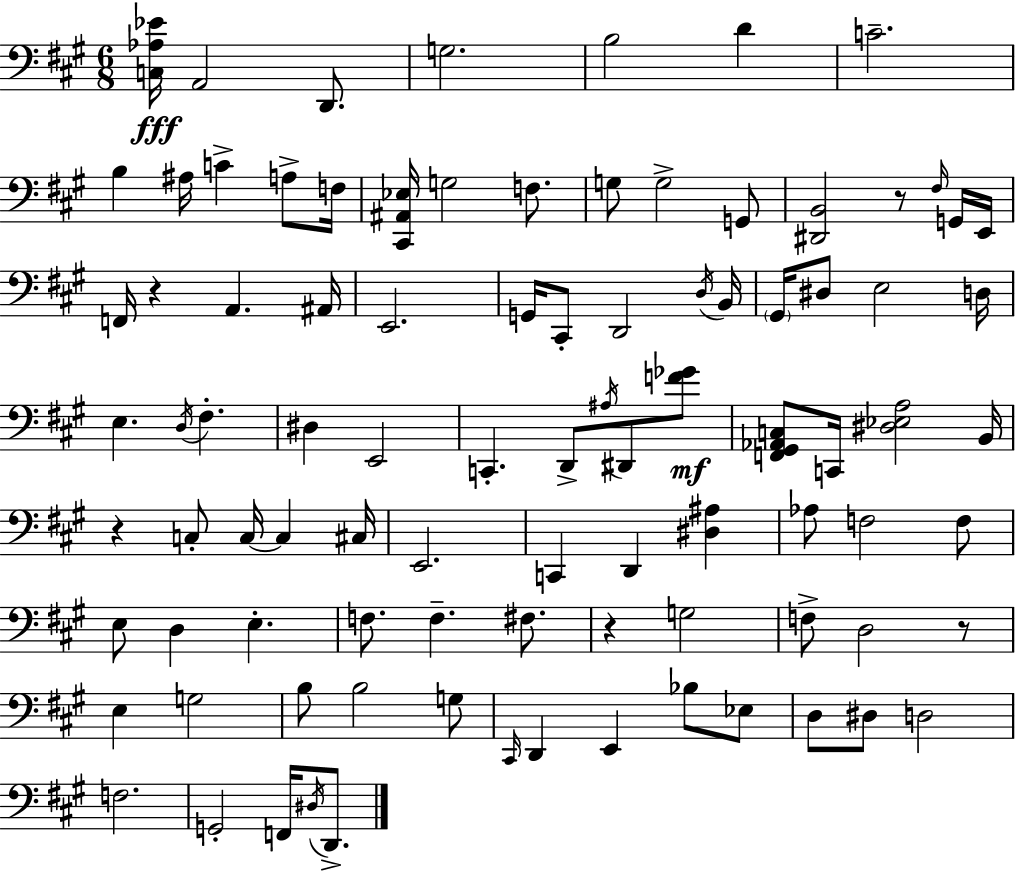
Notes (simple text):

[C3,Ab3,Eb4]/s A2/h D2/e. G3/h. B3/h D4/q C4/h. B3/q A#3/s C4/q A3/e F3/s [C#2,A#2,Eb3]/s G3/h F3/e. G3/e G3/h G2/e [D#2,B2]/h R/e {F#3/s} G2/s E2/s F2/s R/q A2/q. A#2/s E2/h. G2/s C#2/e D2/h {D3/s} B2/s G#2/s D#3/e E3/h D3/s E3/q. {D3/s} F#3/q. D#3/q E2/h C2/q. D2/e {A#3/s} D#2/e [F4,Gb4]/e [F2,G#2,Ab2,C3]/e C2/s [D#3,Eb3,A3]/h B2/s R/q C3/e C3/s C3/q C#3/s E2/h. C2/q D2/q [D#3,A#3]/q Ab3/e F3/h F3/e E3/e D3/q E3/q. F3/e. F3/q. F#3/e. R/q G3/h F3/e D3/h R/e E3/q G3/h B3/e B3/h G3/e {C#2/s} D2/q E2/q Bb3/e Eb3/e D3/e D#3/e D3/h F3/h. G2/h F2/s {D#3/s} D2/e.